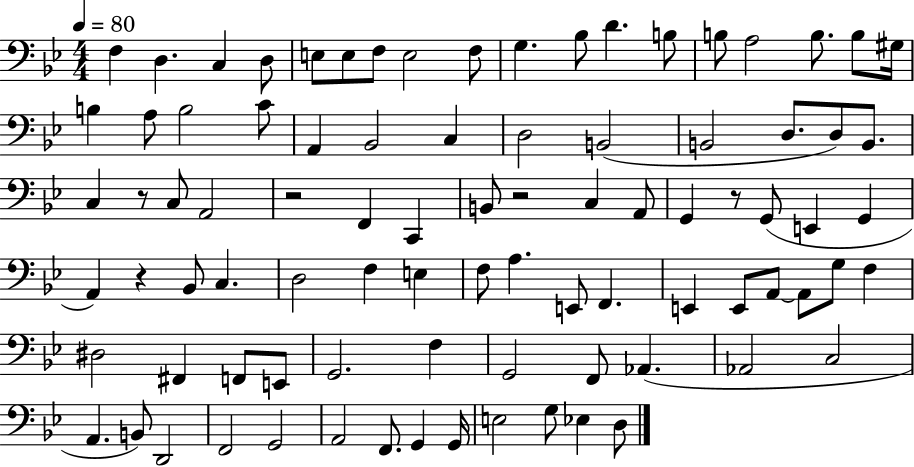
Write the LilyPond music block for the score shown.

{
  \clef bass
  \numericTimeSignature
  \time 4/4
  \key bes \major
  \tempo 4 = 80
  f4 d4. c4 d8 | e8 e8 f8 e2 f8 | g4. bes8 d'4. b8 | b8 a2 b8. b8 gis16 | \break b4 a8 b2 c'8 | a,4 bes,2 c4 | d2 b,2( | b,2 d8. d8) b,8. | \break c4 r8 c8 a,2 | r2 f,4 c,4 | b,8 r2 c4 a,8 | g,4 r8 g,8( e,4 g,4 | \break a,4) r4 bes,8 c4. | d2 f4 e4 | f8 a4. e,8 f,4. | e,4 e,8 a,8~ a,8 g8 f4 | \break dis2 fis,4 f,8 e,8 | g,2. f4 | g,2 f,8 aes,4.( | aes,2 c2 | \break a,4. b,8) d,2 | f,2 g,2 | a,2 f,8. g,4 g,16 | e2 g8 ees4 d8 | \break \bar "|."
}